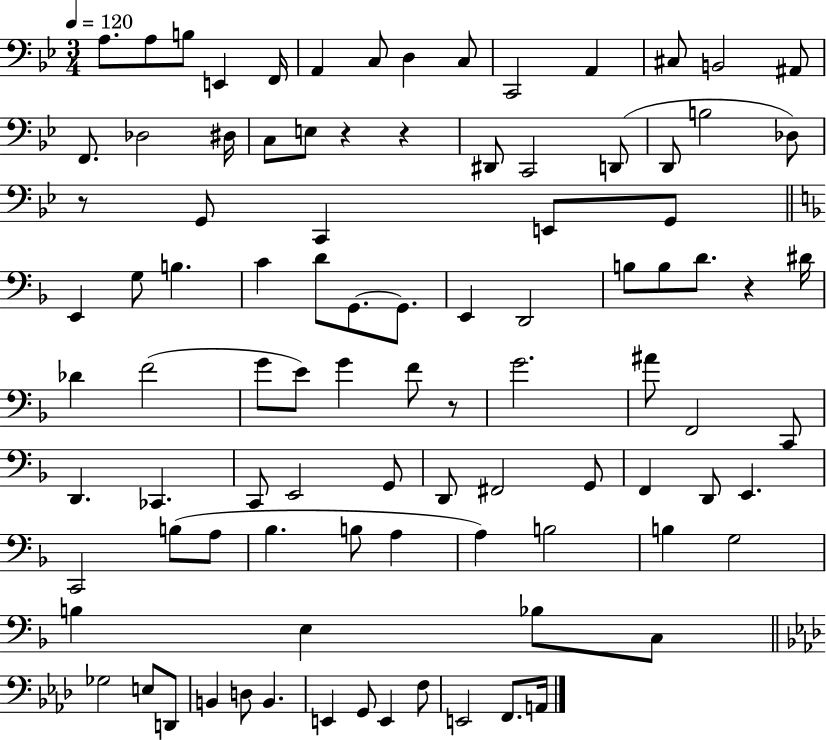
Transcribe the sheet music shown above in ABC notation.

X:1
T:
M:3/4
L:1/8
Q:1/4=120
K:Bb clef=bass
A,3/2 A, =B, =E,,2 F,,/2 | A,,2 C, D,2 C, | C,,4 A,,2 | ^C, =B,,4 ^A,, |
F,,3/2 _D,4 ^D,/2 | C, =E, z2 z2 | ^D,, C,,4 (=D,, | D,, =B,4 _D,) |
z G,, C,,2 =E,, G,, ||
K:Dm clef=bass
E,,2 G, =B,3 | C2 D G,,3/2- G,,3/2 | E,,2 D,,4 | =B, =B, D3/2 z2 ^D/2 |
_D2 (F4 | G E) G2 F z | G6 | ^A F,,4 C,, |
D,,3 _C,,3 | C,, E,,4 G,, | D,, ^F,,4 G,, | F,,2 D,, E,,3 |
C,,4 (=B, A, | B,3 =B, A,2 | A,2) =B,4 | =B,2 G,4 |
=B,2 E,2 _B, C, ||
K:Fm clef=bass
_G,4 =E, =D,, | =B,,2 =D, =B,,3 | =E,,2 G,, =E,,2 F, | =E,,4 F,,3/2 =A,,/2 |]